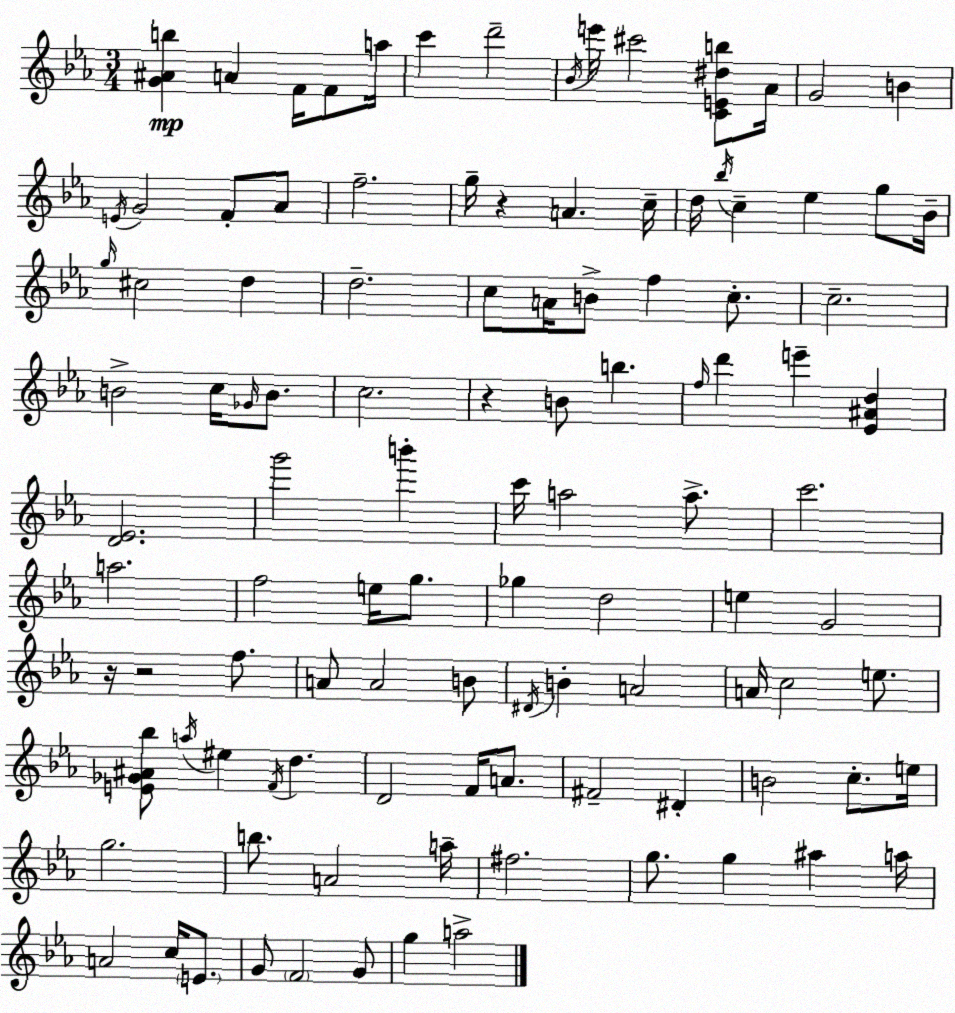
X:1
T:
M:3/4
L:1/8
K:Eb
!mp![G^A=b]2 =A2 F/2 F =a/2 | c'2 !tenuto!d'4 | {/B/2} =e'/2 ^c'4 [=C=E^d=b] A/2 | G4 =B2 |
{/=E/2} G4 .F A | !tenuto!f6 | !tenuto!g/2 z2 =A3 !tenuto!c/2 | d/2 {/b/2} !tenuto!c2 e2 g !tenuto!B/2 |
{g/2} ^c4 d2 | !tenuto!d6 | c =A/2 !accent!=B f2 .c3/2 | !tenuto!c6 |
!accent!=B4 c/2 {_G/2} =B3/2 | c6 | z2 =B =b3 | {f/2} d'2 !tenuto!=e'2 [_E^Ad]2 |
[DE]6 | g'4 .=b'2 | c'/2 =a4 !accent!=a3/2 | c'6 |
=a6 | f4 =e/2 g3/2 | _g2 d4 | =e2 G4 |
z/2 z4 f3/2 | =A =A4 =B | {/^D/2} .=B2 =A4 | =A/2 c4 =e3/2 |
[=E_G^Ab] {/=a/2} ^e2 {/F/2} d3 | D4 F/2 =A3/2 | !tenuto!^F4 .^D2 | =B4 .c3/2 =e/2 |
g6 | =b3/2 =A4 !tenuto!=a/2 | ^f6 | g3/2 g2 ^a2 =a/2 |
=A4 c/2 =E3/2 | G F4 G | g2 !accent!=a4 |]